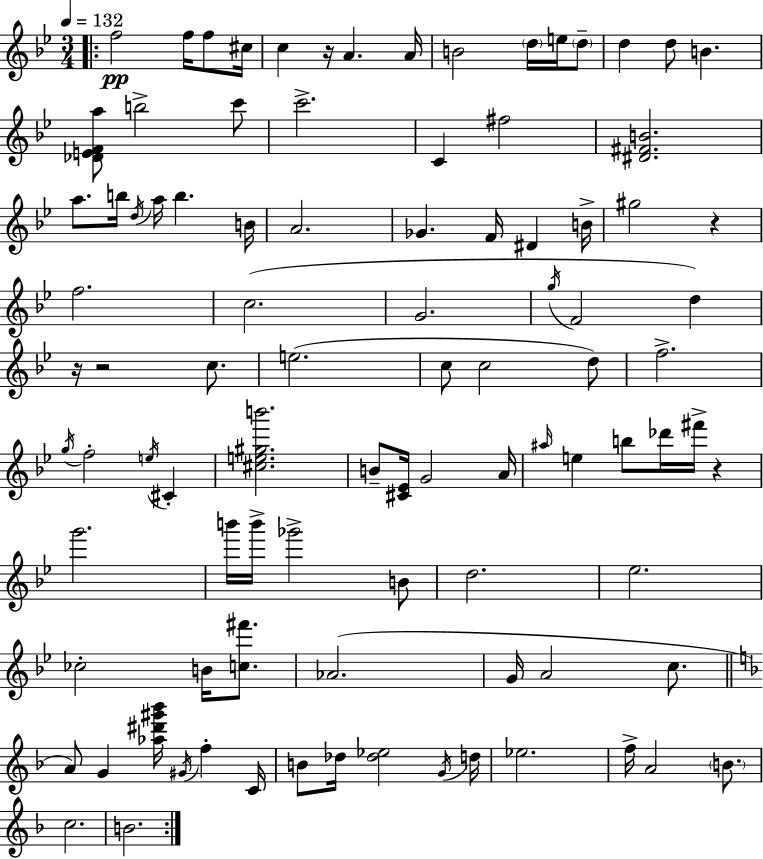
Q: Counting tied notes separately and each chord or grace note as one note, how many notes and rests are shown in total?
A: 95